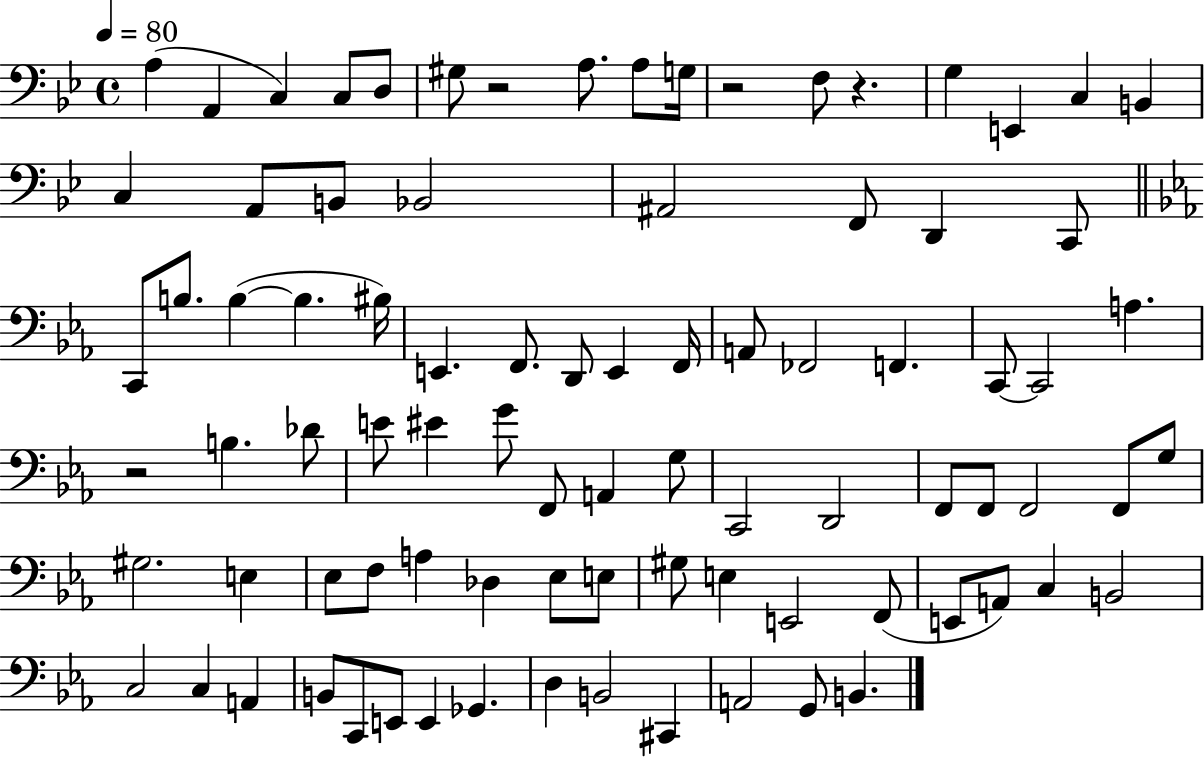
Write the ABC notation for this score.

X:1
T:
M:C
L:1/8
Q:1/4=80
K:Bb clef=bass
(A,2 A,,2 C,2) C, D, | ^G, z4 A,3/2 A, =G,/2 | z4 F, z3 | G,2 =E,,2 C,2 =B,,2 |
C,2 A,, =B,, _B,,4 | ^A,,4 F,, D,,2 C,, ||
K:Eb clef=bass
C,, =B,3/2 (=B,2- =B,3 ^B,/2) | =E,,3 F,,3/2 D,, =E,,2 F,,/2 | =A,, _F,,4 =F,,3 | C,,- C,,4 =A,3 |
z4 =B,3 _D | =E ^E2 G F,, =A,,2 G, | C,,4 D,,4 | F,, F,, F,,4 F,, G, |
^G,6 =E,2 | E, F, =A,2 _D,2 E, =E, | ^G, =E,2 =E,,4 (F,, | =E,, =A,,) C,2 =B,,4 |
C,4 C,2 =A,,2 | =B,, C,, =E,, =E,,2 _G,,3 | D,2 =B,,4 ^C,,2 | =A,,4 G,, =B,,3 |]